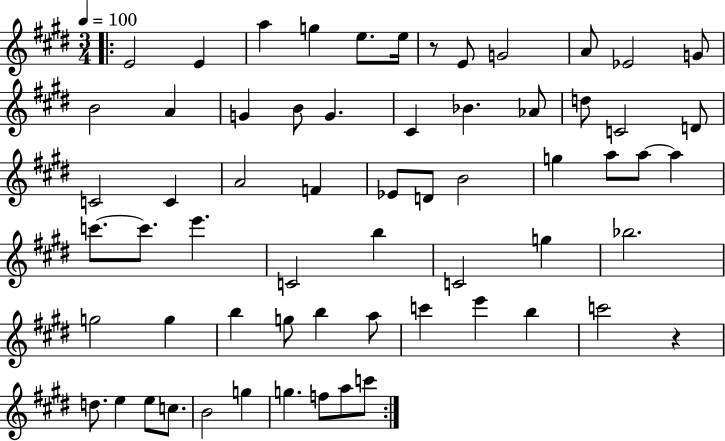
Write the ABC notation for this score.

X:1
T:
M:3/4
L:1/8
Q:1/4=100
K:E
|: E4 E2 | a2 =g2 e3/2 e/2 | z E =G4 | A _E4 =G |
B4 A2 | =G2 B =G3 | C2 _B3 _A | =d =C4 =D |
=C4 =C2 | A4 =F2 | _E =D B4 | =g2 a a- a2 |
=c'3/2- =c'3/2 e'3 | =C4 b2 | =C4 =g2 | _b6 |
=g4 =g2 | b2 =g b2 a | =c'2 e'2 b2 | =c'4 z2 |
=d3/2 e2 e =c3/2 | B4 =g2 | =g3 =f a =c' :|